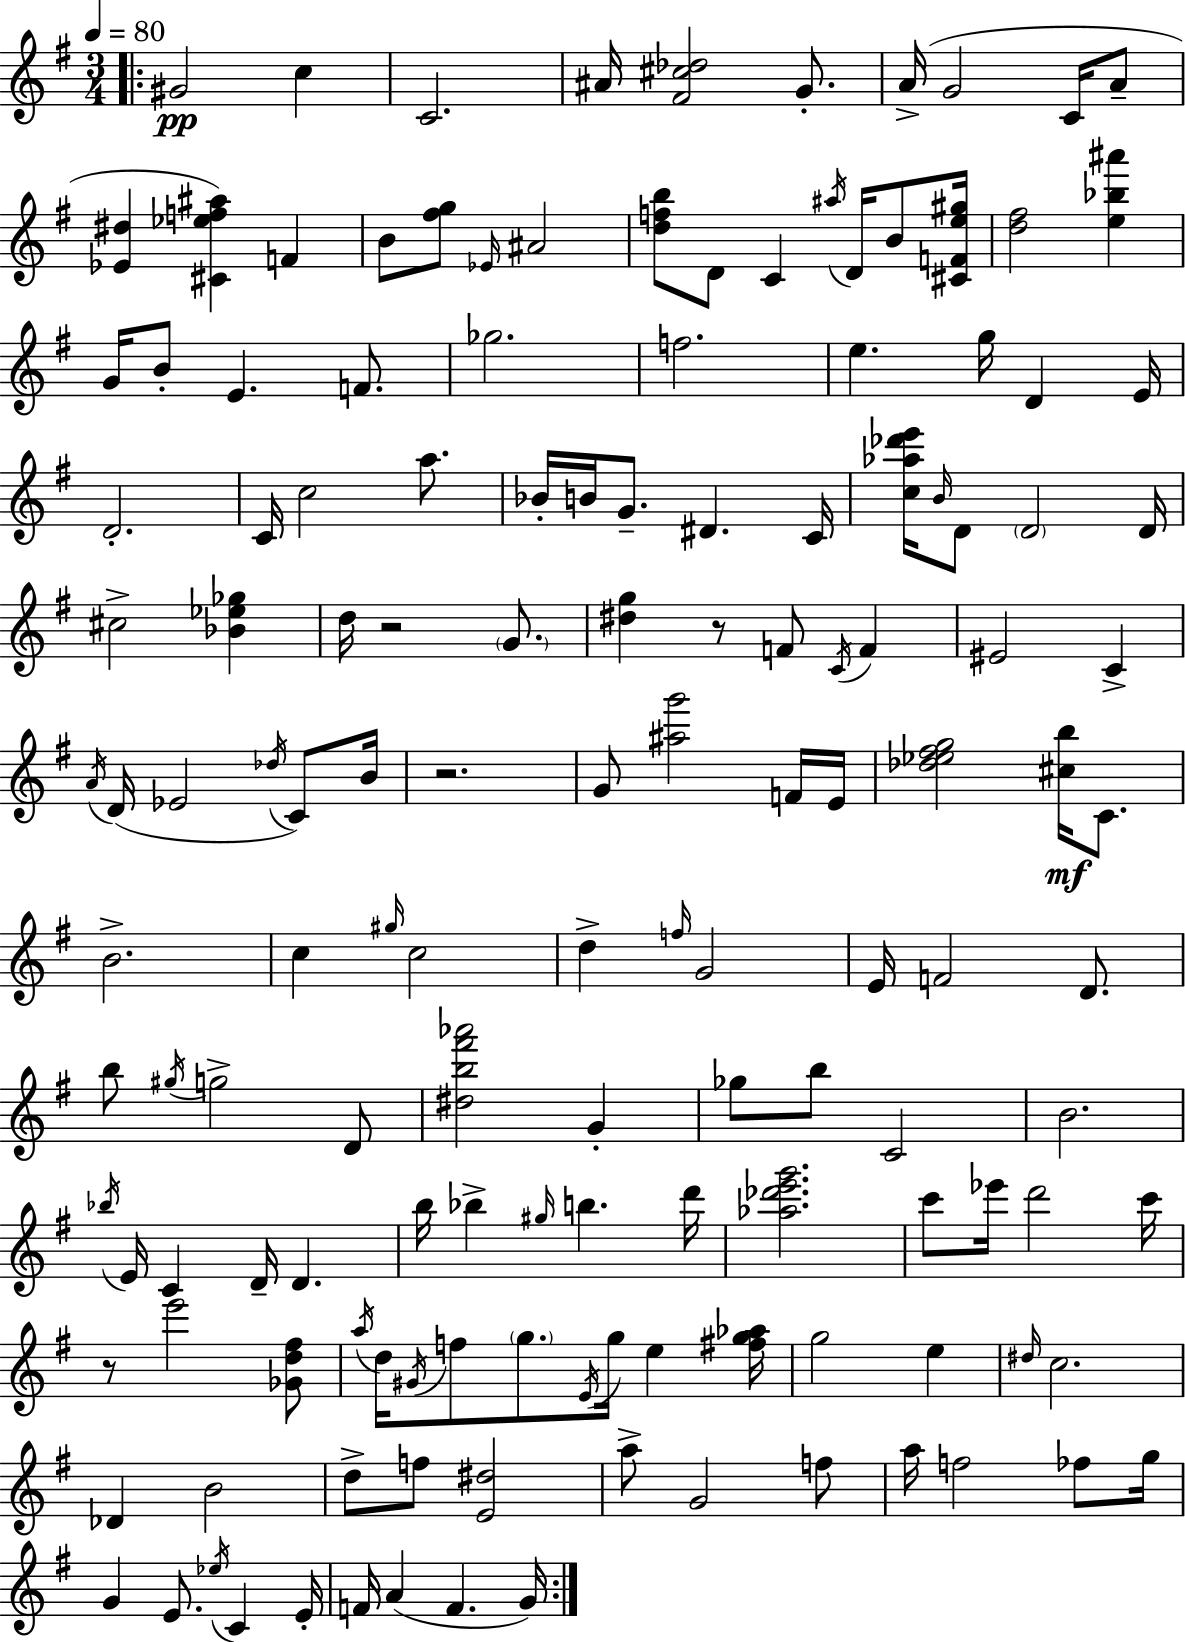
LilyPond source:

{
  \clef treble
  \numericTimeSignature
  \time 3/4
  \key e \minor
  \tempo 4 = 80
  \repeat volta 2 { \bar ".|:" gis'2\pp c''4 | c'2. | ais'16 <fis' cis'' des''>2 g'8.-. | a'16->( g'2 c'16 a'8-- | \break <ees' dis''>4 <cis' ees'' f'' ais''>4) f'4 | b'8 <fis'' g''>8 \grace { ees'16 } ais'2 | <d'' f'' b''>8 d'8 c'4 \acciaccatura { ais''16 } d'16 b'8 <cis' f' e'' gis''>16 | <d'' fis''>2 <e'' bes'' ais'''>4 | \break g'16 b'8-. e'4. f'8. | ges''2. | f''2. | e''4. g''16 d'4 e'16 | \break d'2.-. | c'16 c''2 a''8. | bes'16-. b'16 g'8.-- dis'4. c'16 | <c'' aes'' des''' e'''>16 \grace { b'16 } d'8 \parenthesize d'2 d'16 | \break cis''2-> <bes' ees'' ges''>4 | d''16 r2 \parenthesize g'8. | <dis'' g''>4 r8 f'8 \acciaccatura { c'16 } f'4 | eis'2 c'4-> | \break \acciaccatura { a'16 } d'16( ees'2 \acciaccatura { des''16 } c'8) b'16 | r2. | g'8 <ais'' g'''>2 f'16 e'16 | <des'' ees'' fis'' g''>2 <cis'' b''>16\mf c'8. | \break b'2.-> | c''4 \grace { gis''16 } c''2 | d''4-> \grace { f''16 } g'2 | e'16 f'2 d'8. | \break b''8 \acciaccatura { gis''16 } g''2-> d'8 | <dis'' b'' fis''' aes'''>2 g'4-. | ges''8 b''8 c'2 | b'2. | \break \acciaccatura { bes''16 } e'16 c'4 d'16-- d'4. | b''16 bes''4-> \grace { gis''16 } b''4. d'''16 | <aes'' des''' e''' g'''>2. | c'''8 ees'''16 d'''2 c'''16 | \break r8 e'''2 <ges' d'' fis''>8 | \acciaccatura { a''16 } d''16 \acciaccatura { gis'16 } f''8 \parenthesize g''8. \acciaccatura { e'16 } g''16 e''4 <fis'' g'' aes''>16 | g''2 e''4 | \grace { dis''16 } c''2. | \break des'4 b'2 | d''8-> f''8 <e' dis''>2 | a''8-> g'2 f''8 | a''16 f''2 fes''8 g''16 | \break g'4 e'8. \acciaccatura { ees''16 } c'4 e'16-. | f'16 a'4( f'4. g'16) | }
}